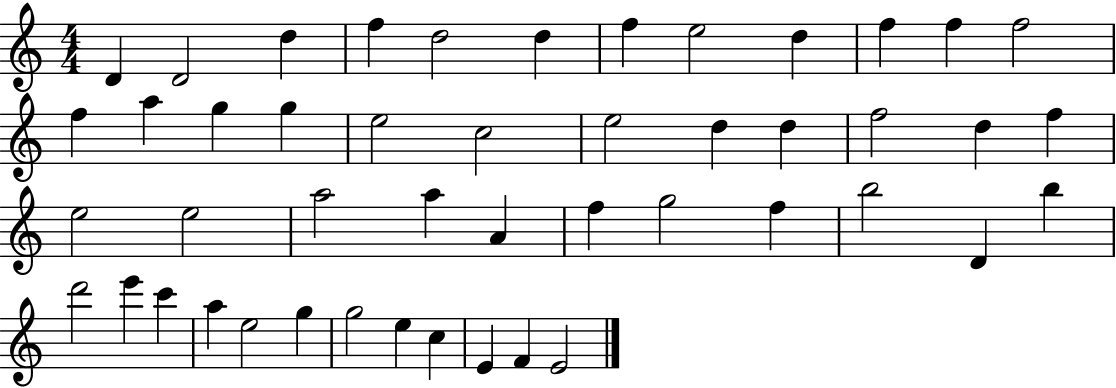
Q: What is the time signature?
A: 4/4